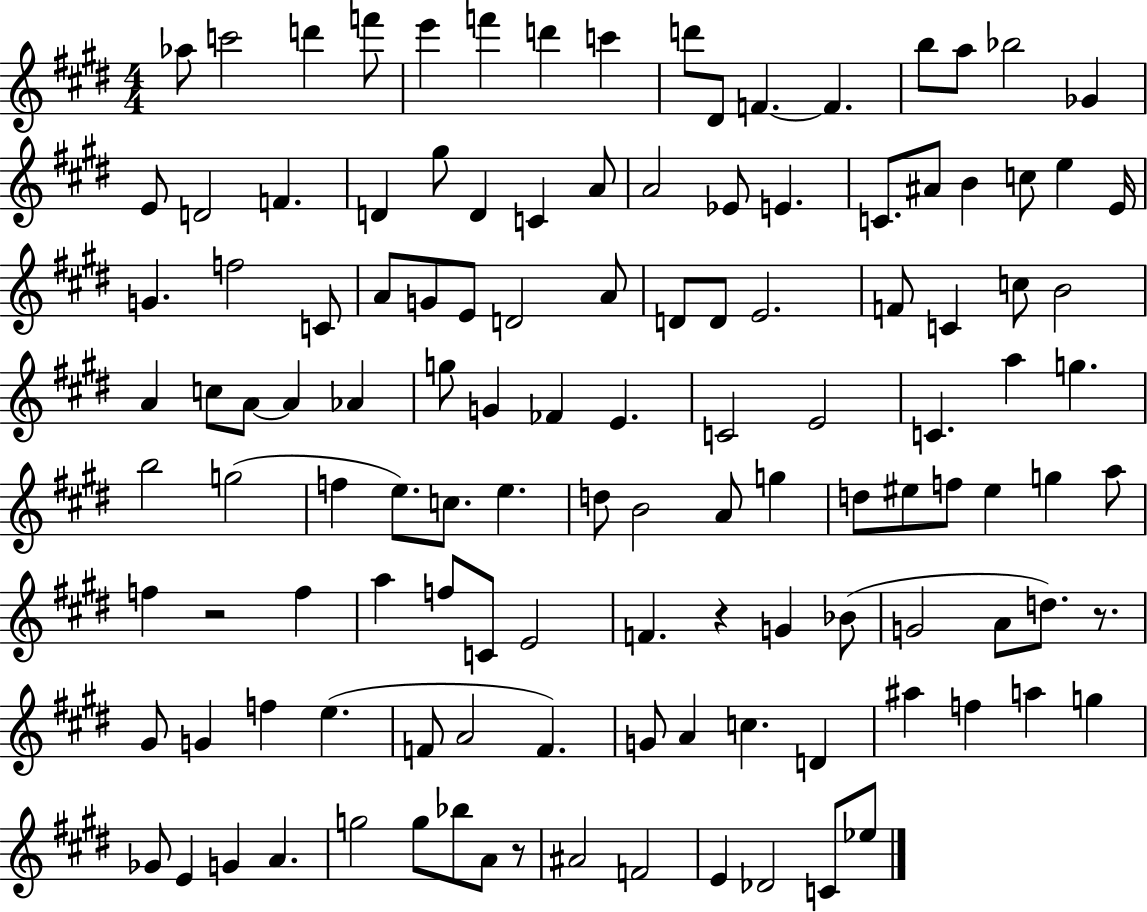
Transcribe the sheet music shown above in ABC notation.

X:1
T:
M:4/4
L:1/8
K:E
_a =c'4 =d'2 =f' | e'2 =f'2 =d'2 =c'2 | =d' ^D =F3- =F3 | b a _b4 _G2 |
E =D4 =F3 | =D2 g =D2 =C2 A | A4 _E =E3 | =C3/2 ^A B2 =c e2 E/2 |
=G3 =f4 =C | A =G E =D4 A | =D =D E6 | =F =C2 =c B4 |
A2 =c A- A2 _A2 | =g =G2 _F2 E3 | =C4 E4 | =C3 a2 =g3 |
b4 (=g4 | =f2 e3/2) =c3/2 e3 | =d B4 A =g2 | =d ^e =f ^e2 =g2 a |
=f2 z4 =f2 | a2 =f =C E4 | =F3 z2 =G2 (_B | =G4 A =d3/2) z3/2 |
G =G2 =f2 (e3 | =F A4 =F3) | =G A2 =c3 =D2 | ^a2 =f2 =a2 =g2 |
_G E2 =G2 A3 | =g4 =g _b A z | ^A4 =F4 | E2 _D4 =C _e |]